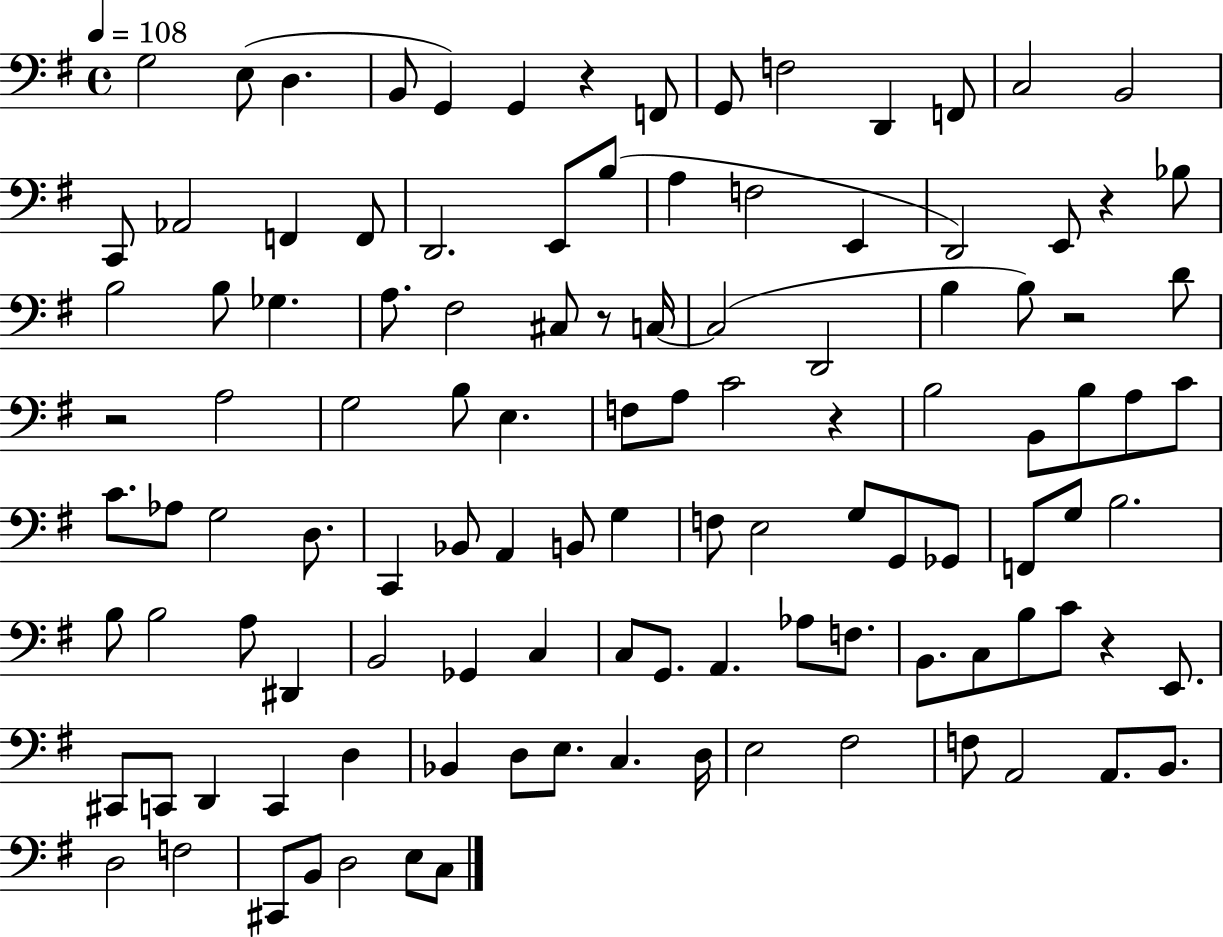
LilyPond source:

{
  \clef bass
  \time 4/4
  \defaultTimeSignature
  \key g \major
  \tempo 4 = 108
  g2 e8( d4. | b,8 g,4) g,4 r4 f,8 | g,8 f2 d,4 f,8 | c2 b,2 | \break c,8 aes,2 f,4 f,8 | d,2. e,8 b8( | a4 f2 e,4 | d,2) e,8 r4 bes8 | \break b2 b8 ges4. | a8. fis2 cis8 r8 c16~ | c2( d,2 | b4 b8) r2 d'8 | \break r2 a2 | g2 b8 e4. | f8 a8 c'2 r4 | b2 b,8 b8 a8 c'8 | \break c'8. aes8 g2 d8. | c,4 bes,8 a,4 b,8 g4 | f8 e2 g8 g,8 ges,8 | f,8 g8 b2. | \break b8 b2 a8 dis,4 | b,2 ges,4 c4 | c8 g,8. a,4. aes8 f8. | b,8. c8 b8 c'8 r4 e,8. | \break cis,8 c,8 d,4 c,4 d4 | bes,4 d8 e8. c4. d16 | e2 fis2 | f8 a,2 a,8. b,8. | \break d2 f2 | cis,8 b,8 d2 e8 c8 | \bar "|."
}